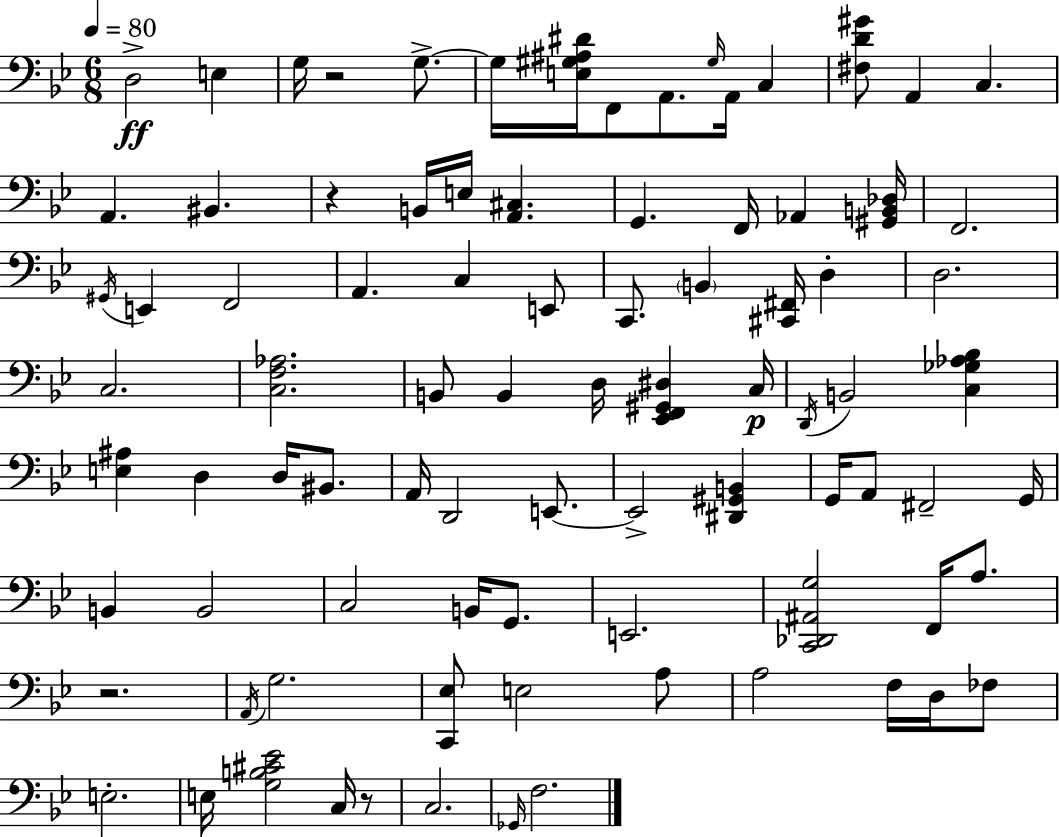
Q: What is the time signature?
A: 6/8